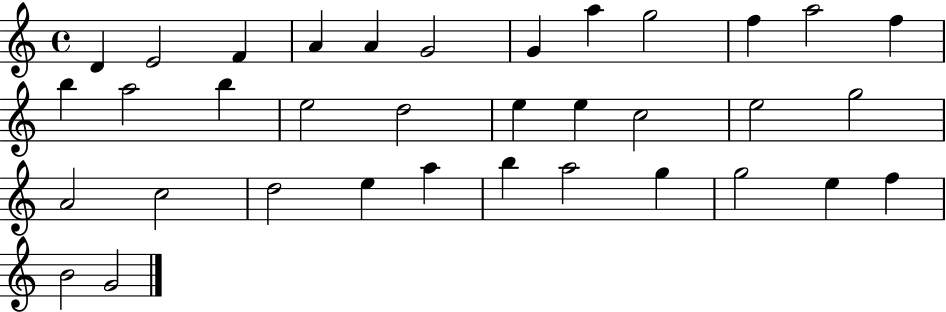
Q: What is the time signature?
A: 4/4